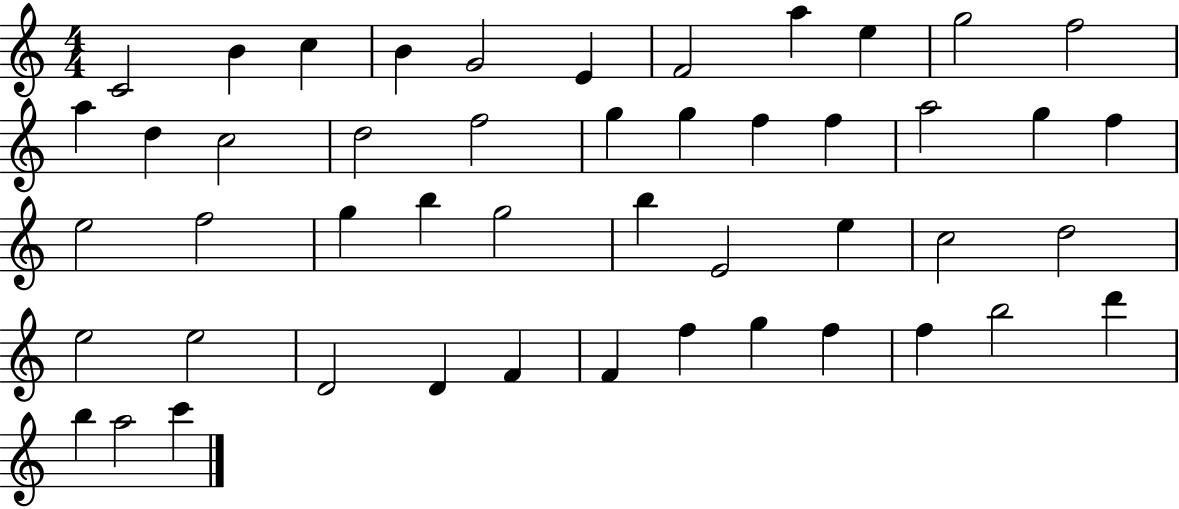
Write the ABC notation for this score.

X:1
T:
M:4/4
L:1/8
K:C
C4 B2 c2 | B2 G4 E2 | F4 a2 e2 | g4 f4 |
a2 d2 c4 | d4 f4 | g2 g2 f2 f2 | a4 g2 f2 |
e4 f4 | g2 b2 g4 | b2 E4 e2 | c4 d4 |
e4 e4 | D4 D2 F2 | F2 f2 g2 f2 | f2 b4 d'2 |
b2 a4 c'2 |]